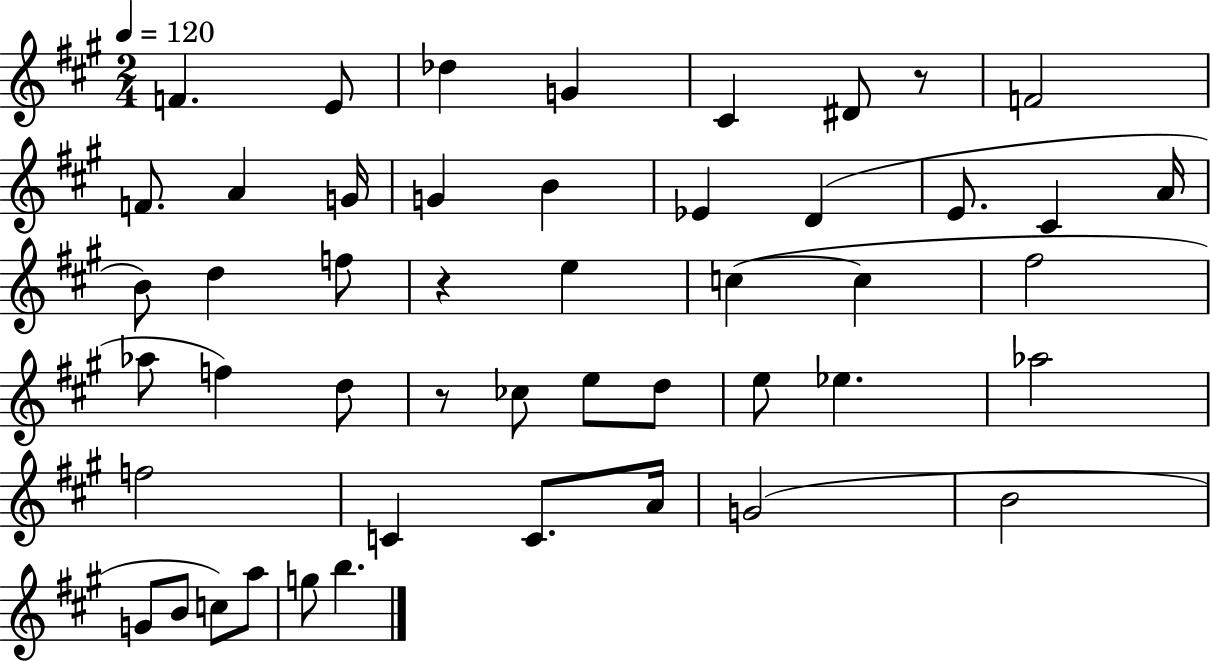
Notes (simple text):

F4/q. E4/e Db5/q G4/q C#4/q D#4/e R/e F4/h F4/e. A4/q G4/s G4/q B4/q Eb4/q D4/q E4/e. C#4/q A4/s B4/e D5/q F5/e R/q E5/q C5/q C5/q F#5/h Ab5/e F5/q D5/e R/e Cb5/e E5/e D5/e E5/e Eb5/q. Ab5/h F5/h C4/q C4/e. A4/s G4/h B4/h G4/e B4/e C5/e A5/e G5/e B5/q.